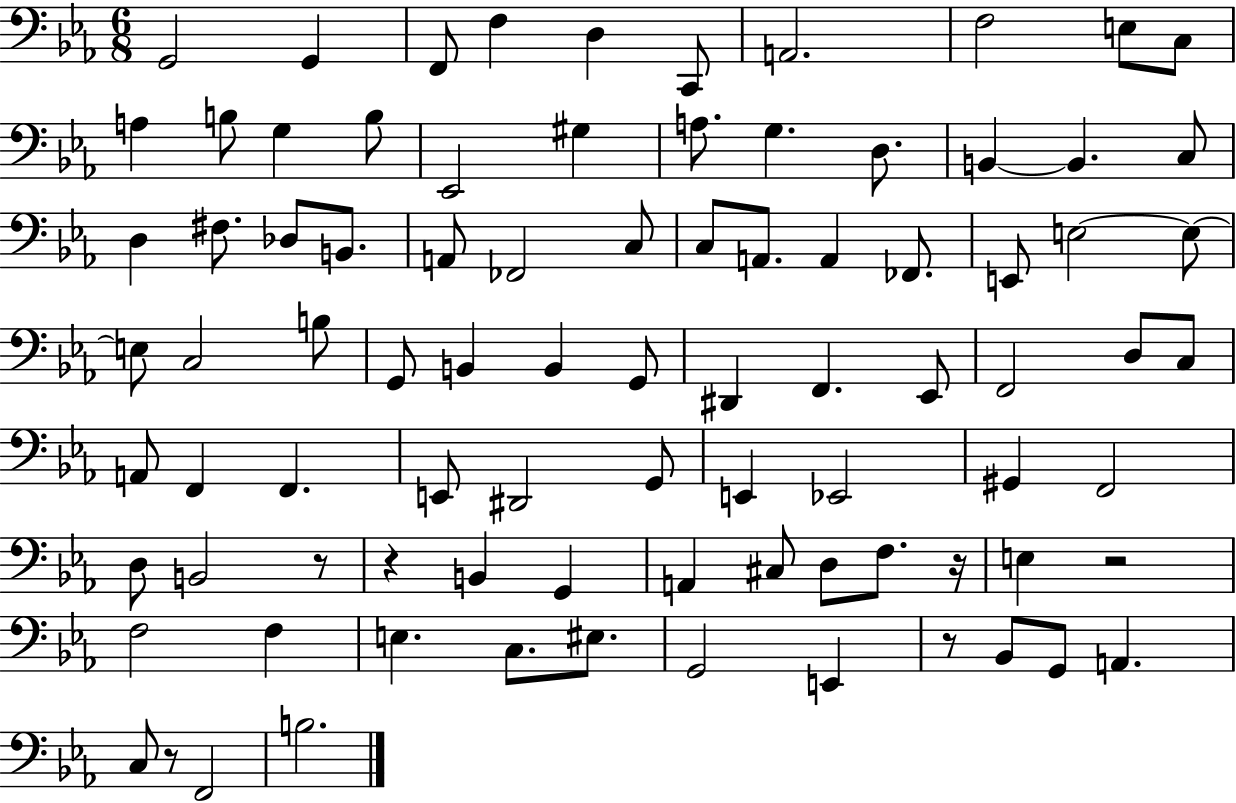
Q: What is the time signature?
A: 6/8